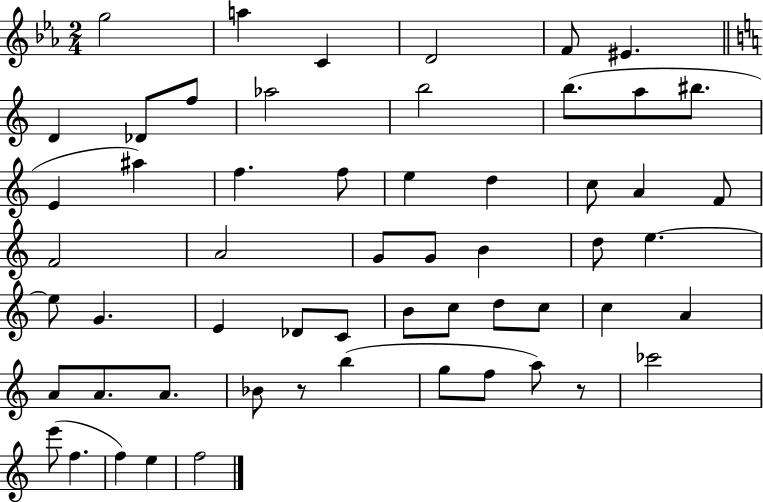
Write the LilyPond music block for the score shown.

{
  \clef treble
  \numericTimeSignature
  \time 2/4
  \key ees \major
  g''2 | a''4 c'4 | d'2 | f'8 eis'4. | \break \bar "||" \break \key c \major d'4 des'8 f''8 | aes''2 | b''2 | b''8.( a''8 bis''8. | \break e'4 ais''4) | f''4. f''8 | e''4 d''4 | c''8 a'4 f'8 | \break f'2 | a'2 | g'8 g'8 b'4 | d''8 e''4.~ | \break e''8 g'4. | e'4 des'8 c'8 | b'8 c''8 d''8 c''8 | c''4 a'4 | \break a'8 a'8. a'8. | bes'8 r8 b''4( | g''8 f''8 a''8) r8 | ces'''2 | \break e'''8( f''4. | f''4) e''4 | f''2 | \bar "|."
}